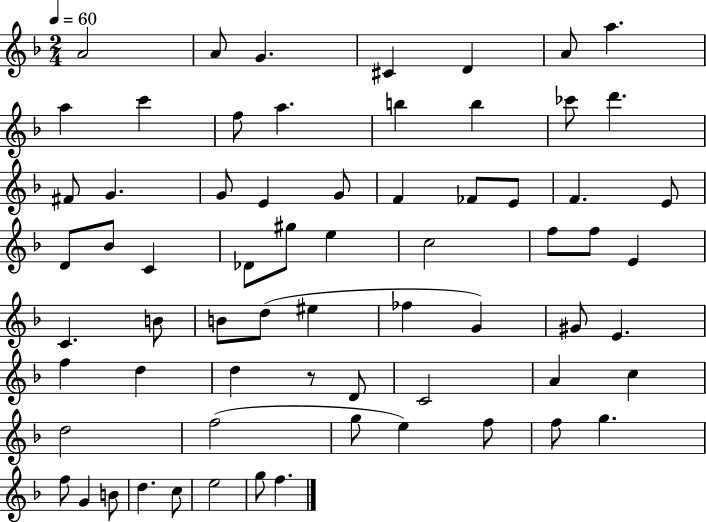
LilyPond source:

{
  \clef treble
  \numericTimeSignature
  \time 2/4
  \key f \major
  \tempo 4 = 60
  a'2 | a'8 g'4. | cis'4 d'4 | a'8 a''4. | \break a''4 c'''4 | f''8 a''4. | b''4 b''4 | ces'''8 d'''4. | \break fis'8 g'4. | g'8 e'4 g'8 | f'4 fes'8 e'8 | f'4. e'8 | \break d'8 bes'8 c'4 | des'8 gis''8 e''4 | c''2 | f''8 f''8 e'4 | \break c'4. b'8 | b'8 d''8( eis''4 | fes''4 g'4) | gis'8 e'4. | \break f''4 d''4 | d''4 r8 d'8 | c'2 | a'4 c''4 | \break d''2 | f''2( | g''8 e''4) f''8 | f''8 g''4. | \break f''8 g'4 b'8 | d''4. c''8 | e''2 | g''8 f''4. | \break \bar "|."
}